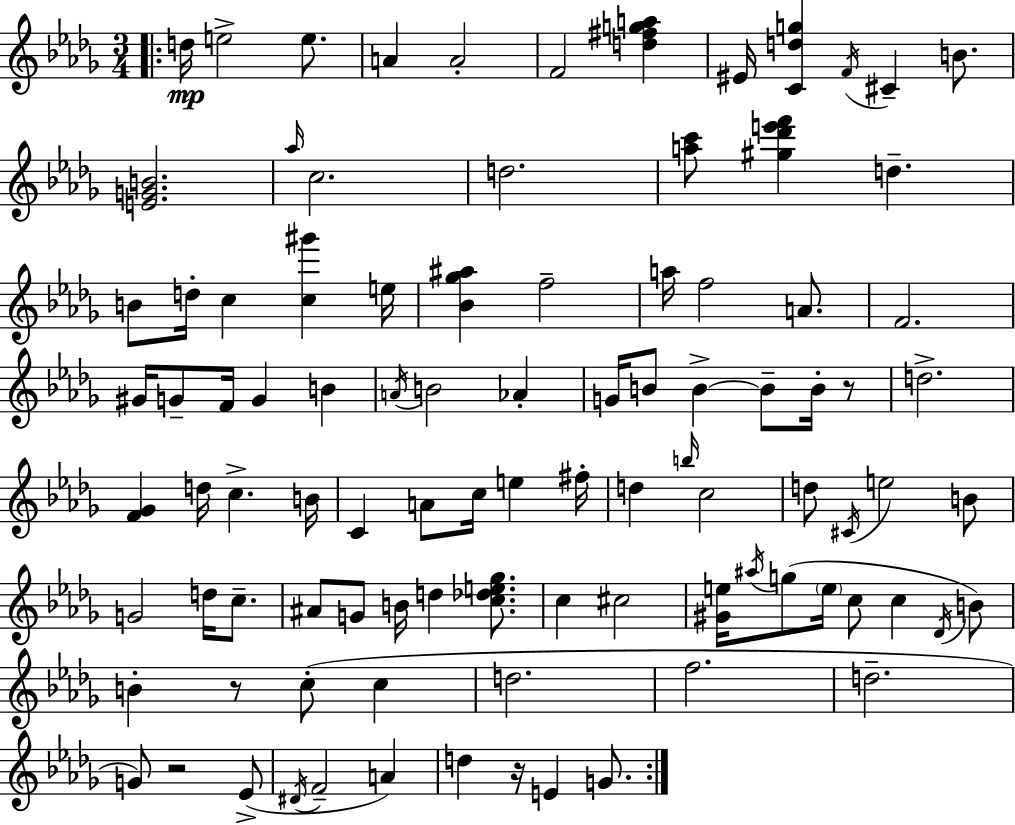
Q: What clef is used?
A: treble